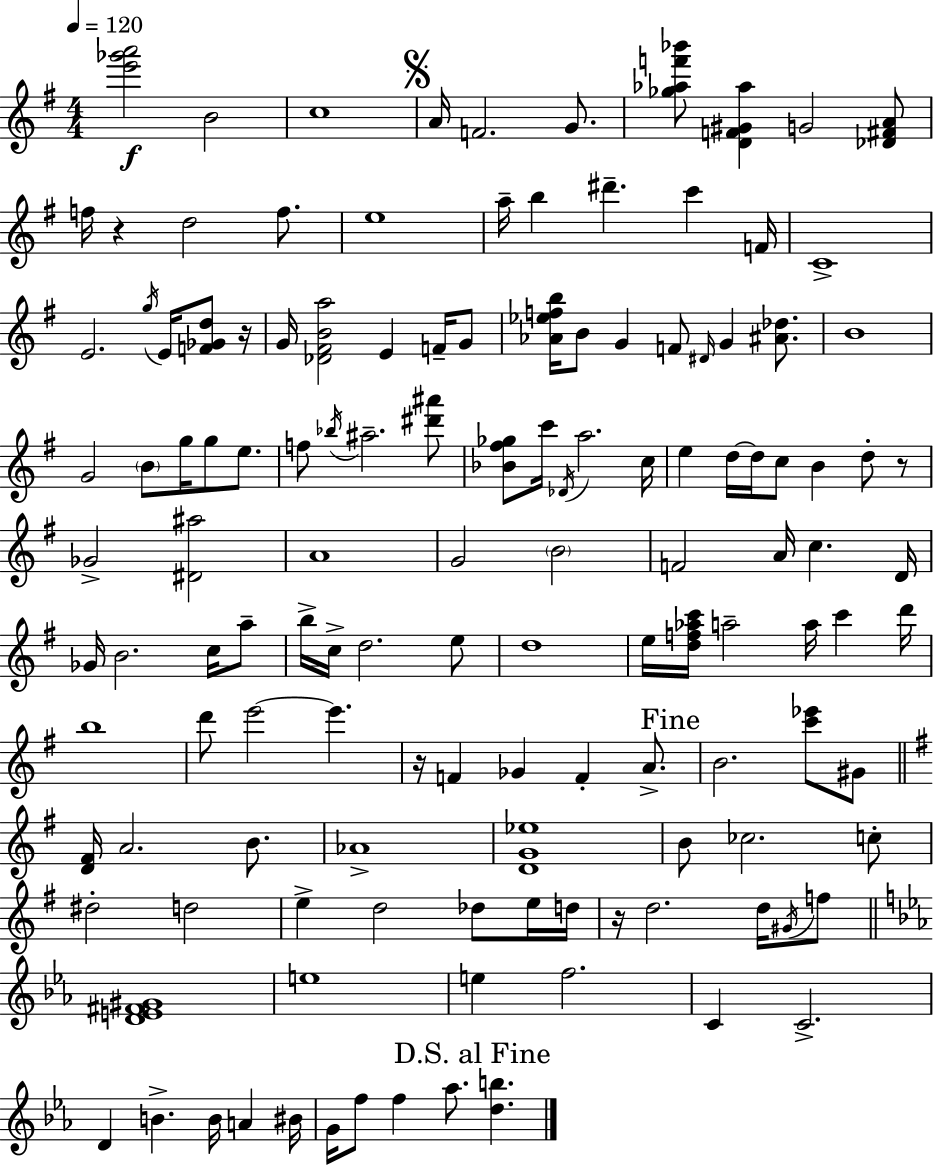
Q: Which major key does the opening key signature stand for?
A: G major